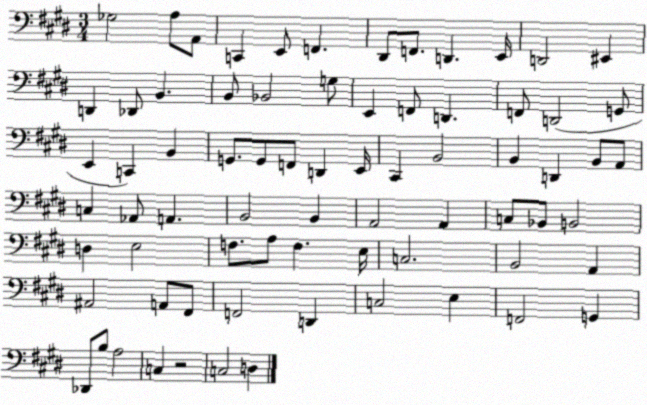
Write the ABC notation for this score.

X:1
T:
M:3/4
L:1/8
K:E clef=bass
_G,4 A, A,, | =C,,2 E,, =F,,3 | D,, =F,,3/2 =D,,3 E,,/2 | =D,,4 ^E,,2 |
=D,,2 _D,, B,,3 | B,, _B,,4 =G, | E,,2 =F,, =D,,3 | =F,, (=D,,4 =G,, |
E,,2 =C,,2) B,,2 | =G,,3/2 =G,, =F,, =D,,2 E,,/2 | C,,2 B,,4 | B,,2 =D,,2 B,, A,, |
=C,2 _A,, =A,,3 | B,,4 B,,2 | A,,4 A,,2 | =C, _B,, =B,,4 |
=D,2 E,4 | =F,3/2 A, =F,3 E,/2 | =C,6 | B,,4 A,,2 |
^A,,4 =A,, F,, | =F,,4 =D,,2 | =C,4 E,2 | =F,,4 =G,,2 |
_D,, B, A,4 | =C,2 z4 | =C,4 =D,2 |]